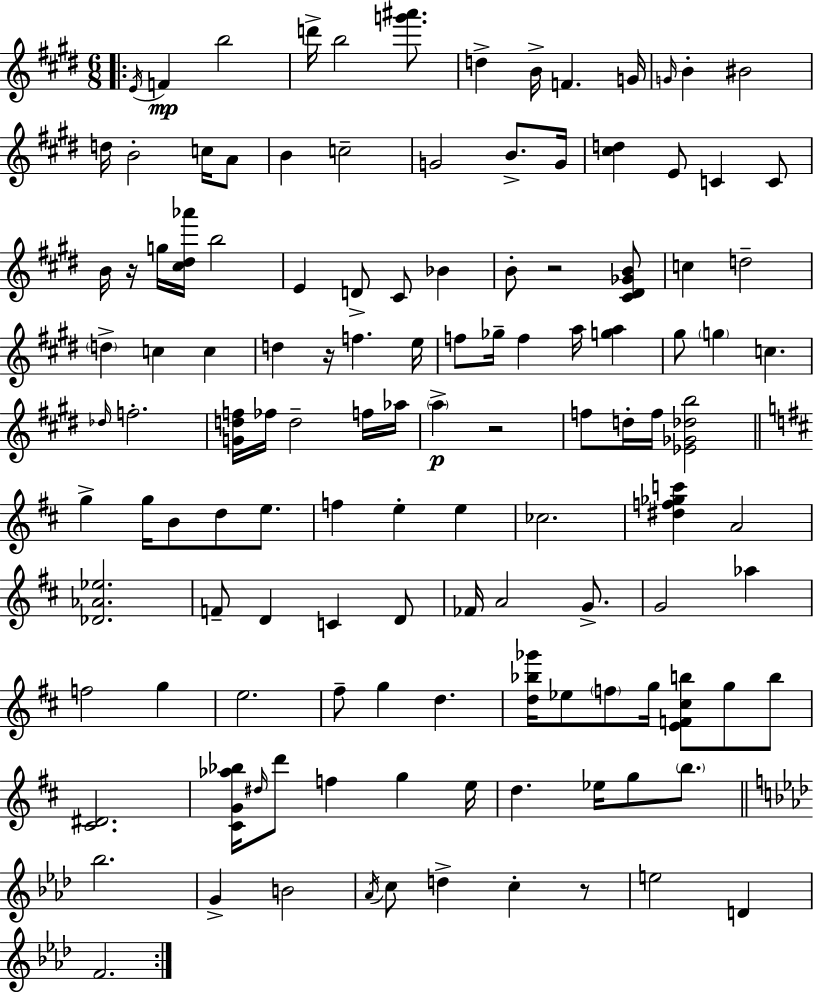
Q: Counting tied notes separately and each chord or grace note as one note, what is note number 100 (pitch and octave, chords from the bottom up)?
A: [C#4,G4,Ab5,Bb5]